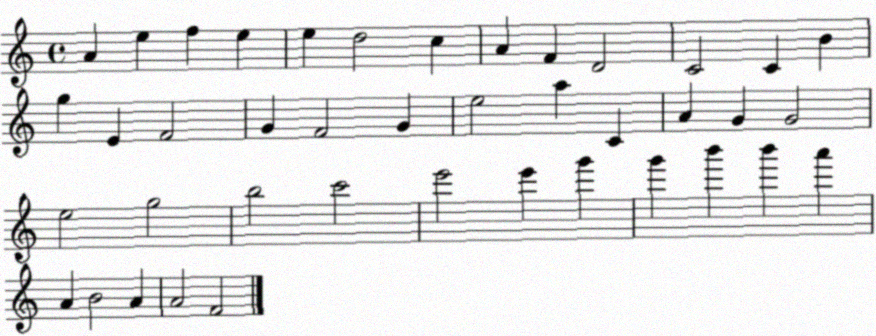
X:1
T:
M:C
L:1/8
K:C
A2 e2 f2 e2 | e2 d4 c2 | A2 F2 D4 | C4 C2 B2 |
g2 E2 F4 | G2 F4 G2 | e4 a2 C2 | A2 G2 G4 |
e4 g4 | b4 c'4 | e'4 e'2 g'2 | g'2 b'2 b'2 a'2 |
A2 B4 A2 | A4 F4 |]